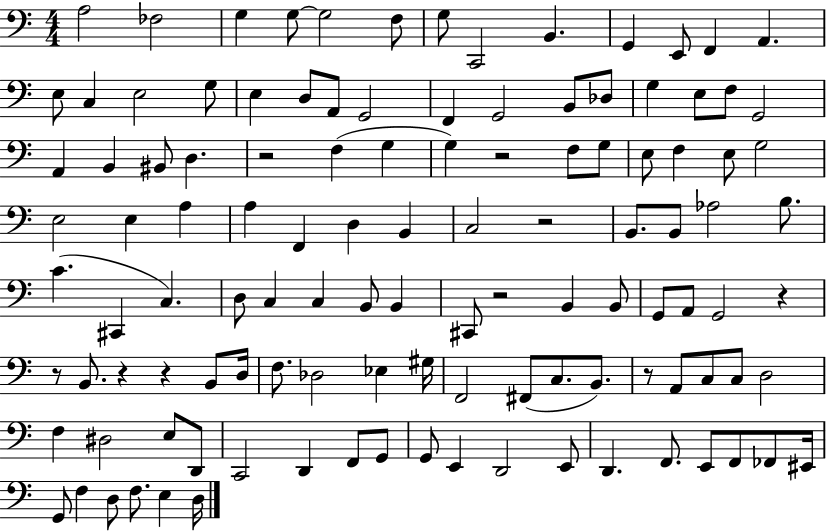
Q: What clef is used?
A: bass